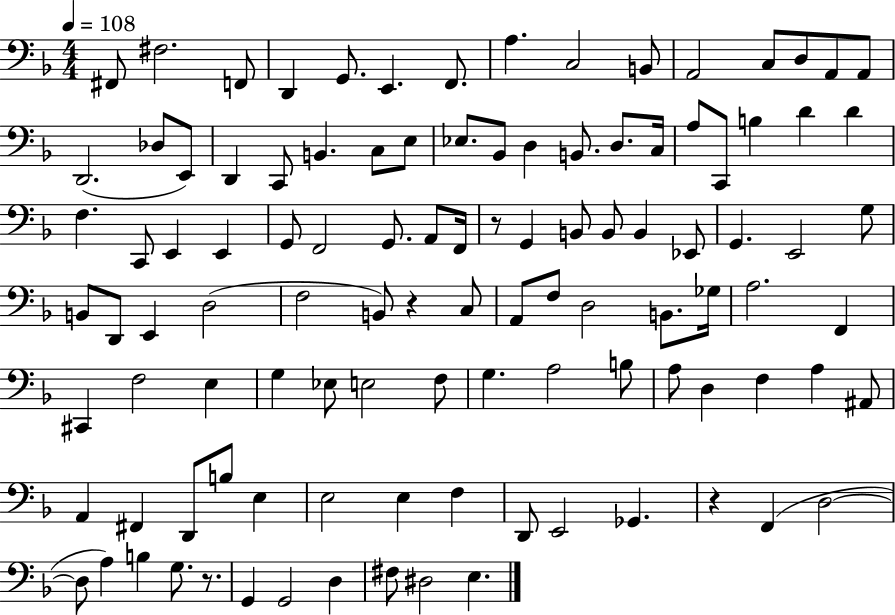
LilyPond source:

{
  \clef bass
  \numericTimeSignature
  \time 4/4
  \key f \major
  \tempo 4 = 108
  fis,8 fis2. f,8 | d,4 g,8. e,4. f,8. | a4. c2 b,8 | a,2 c8 d8 a,8 a,8 | \break d,2.( des8 e,8) | d,4 c,8 b,4. c8 e8 | ees8. bes,8 d4 b,8. d8. c16 | a8 c,8 b4 d'4 d'4 | \break f4. c,8 e,4 e,4 | g,8 f,2 g,8. a,8 f,16 | r8 g,4 b,8 b,8 b,4 ees,8 | g,4. e,2 g8 | \break b,8 d,8 e,4 d2( | f2 b,8) r4 c8 | a,8 f8 d2 b,8. ges16 | a2. f,4 | \break cis,4 f2 e4 | g4 ees8 e2 f8 | g4. a2 b8 | a8 d4 f4 a4 ais,8 | \break a,4 fis,4 d,8 b8 e4 | e2 e4 f4 | d,8 e,2 ges,4. | r4 f,4( d2~ | \break d8 a4) b4 g8. r8. | g,4 g,2 d4 | fis8 dis2 e4. | \bar "|."
}